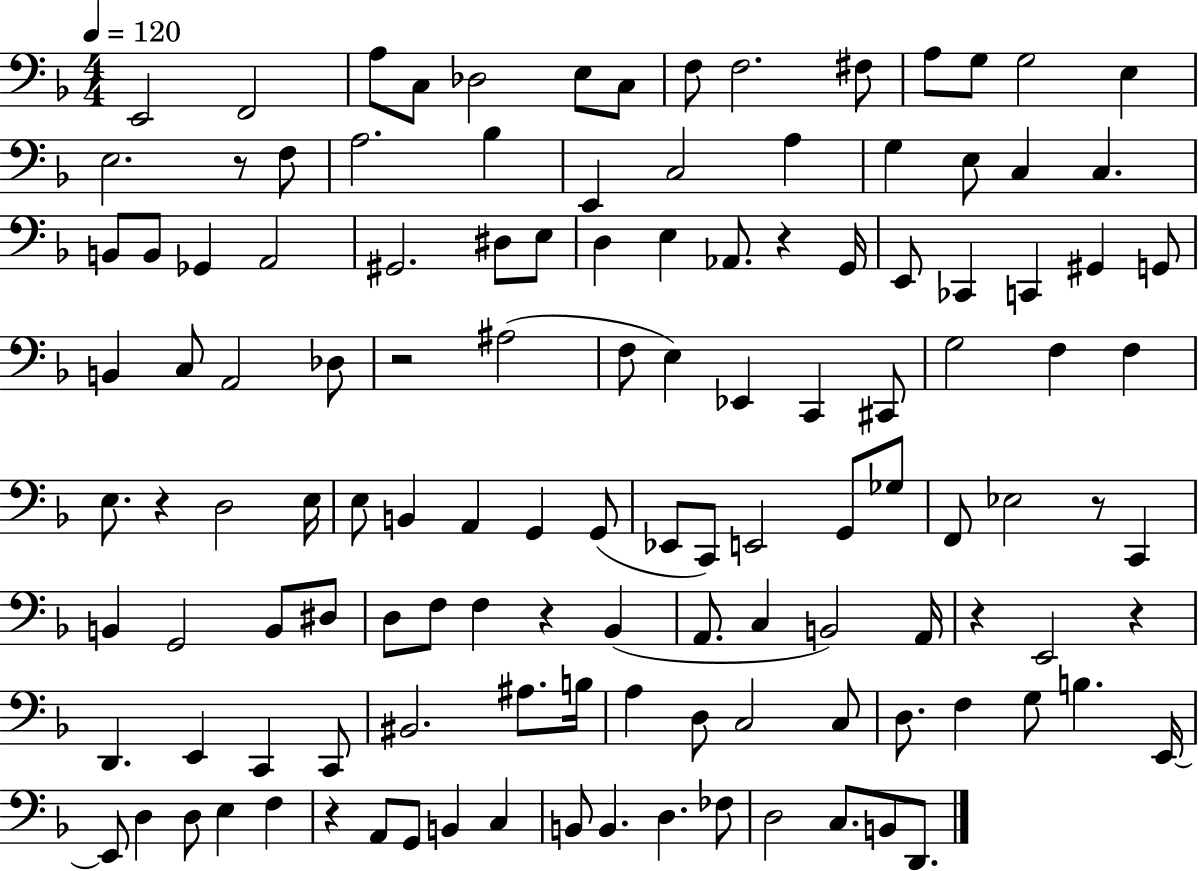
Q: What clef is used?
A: bass